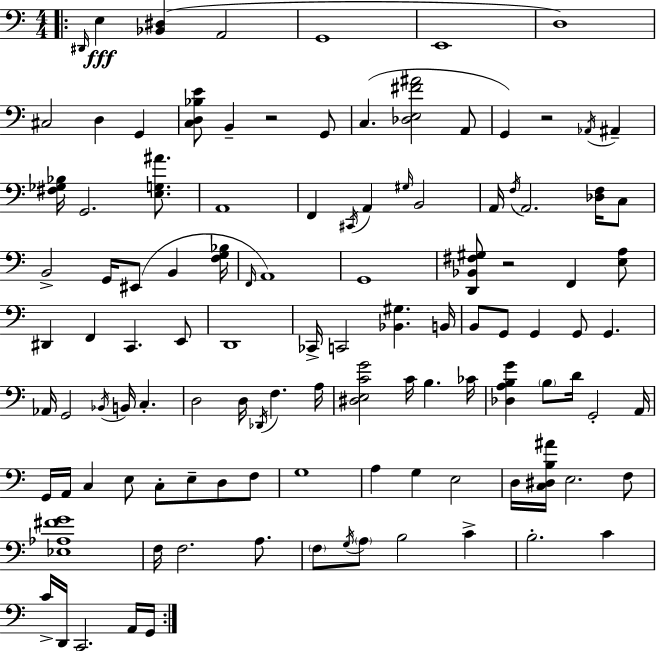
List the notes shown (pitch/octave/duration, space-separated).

{D#2/s} E3/q [Bb2,D#3]/q A2/h G2/w E2/w D3/w C#3/h D3/q G2/q [C3,D3,Bb3,E4]/e B2/q R/h G2/e C3/q. [Db3,E3,F#4,A#4]/h A2/e G2/q R/h {Ab2/s} A#2/q [F#3,Gb3,Bb3]/s G2/h. [E3,G3,A#4]/e. A2/w F2/q {C#2/s} A2/q {G#3/s} B2/h A2/s {F3/s} A2/h. [Db3,F3]/s C3/e B2/h G2/s E#2/e B2/q [F3,G3,Bb3]/s {F2/s} A2/w G2/w [D2,Bb2,F#3,G#3]/e R/h F2/q [E3,A3]/e D#2/q F2/q C2/q. E2/e D2/w Cb2/s C2/h [Bb2,G#3]/q. B2/s B2/e G2/e G2/q G2/e G2/q. Ab2/s G2/h {Bb2/s} B2/s C3/q. D3/h D3/s {Db2/s} F3/q. A3/s [D#3,E3,C4,G4]/h C4/s B3/q. Cb4/s [Db3,A3,B3,G4]/q B3/e D4/s G2/h A2/s G2/s A2/s C3/q E3/e C3/e E3/e D3/e F3/e G3/w A3/q G3/q E3/h D3/s [C3,D#3,B3,A#4]/s E3/h. F3/e [Eb3,Ab3,F#4,G4]/w F3/s F3/h. A3/e. F3/e {G3/s} A3/e B3/h C4/q B3/h. C4/q C4/s D2/s C2/h. A2/s G2/s